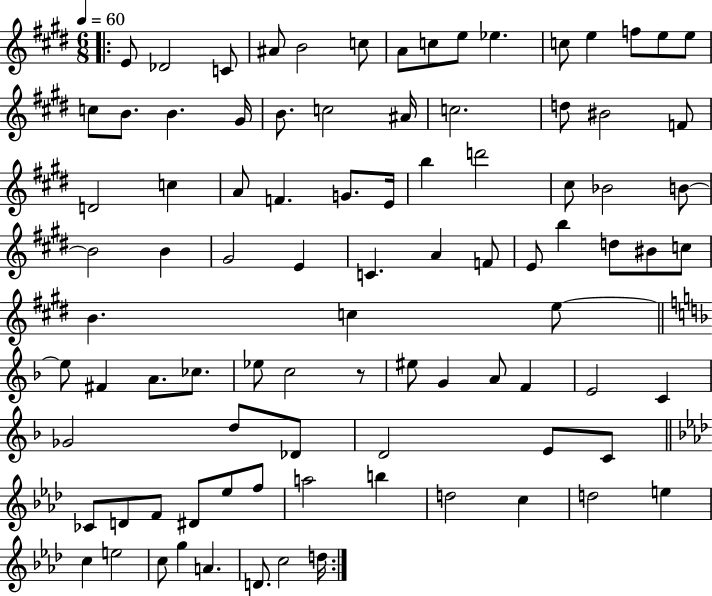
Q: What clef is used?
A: treble